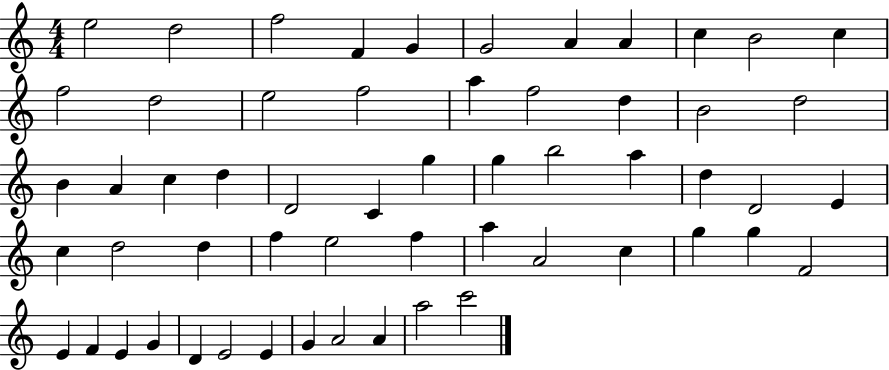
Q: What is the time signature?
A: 4/4